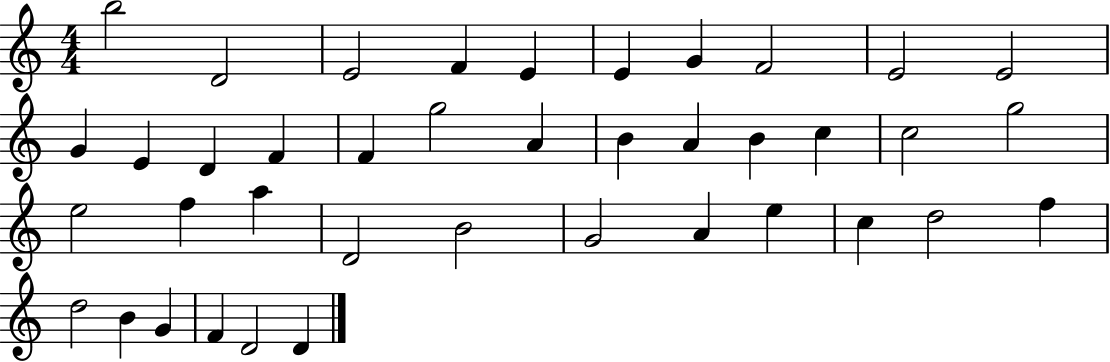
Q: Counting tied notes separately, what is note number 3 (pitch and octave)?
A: E4